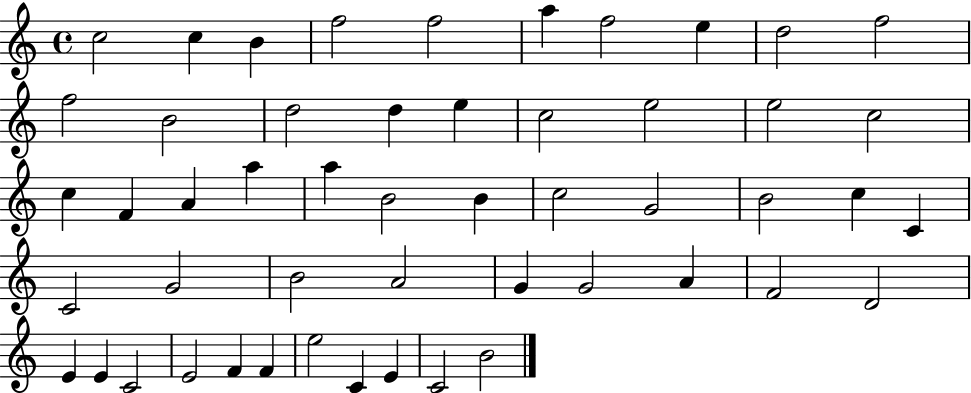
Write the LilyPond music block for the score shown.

{
  \clef treble
  \time 4/4
  \defaultTimeSignature
  \key c \major
  c''2 c''4 b'4 | f''2 f''2 | a''4 f''2 e''4 | d''2 f''2 | \break f''2 b'2 | d''2 d''4 e''4 | c''2 e''2 | e''2 c''2 | \break c''4 f'4 a'4 a''4 | a''4 b'2 b'4 | c''2 g'2 | b'2 c''4 c'4 | \break c'2 g'2 | b'2 a'2 | g'4 g'2 a'4 | f'2 d'2 | \break e'4 e'4 c'2 | e'2 f'4 f'4 | e''2 c'4 e'4 | c'2 b'2 | \break \bar "|."
}